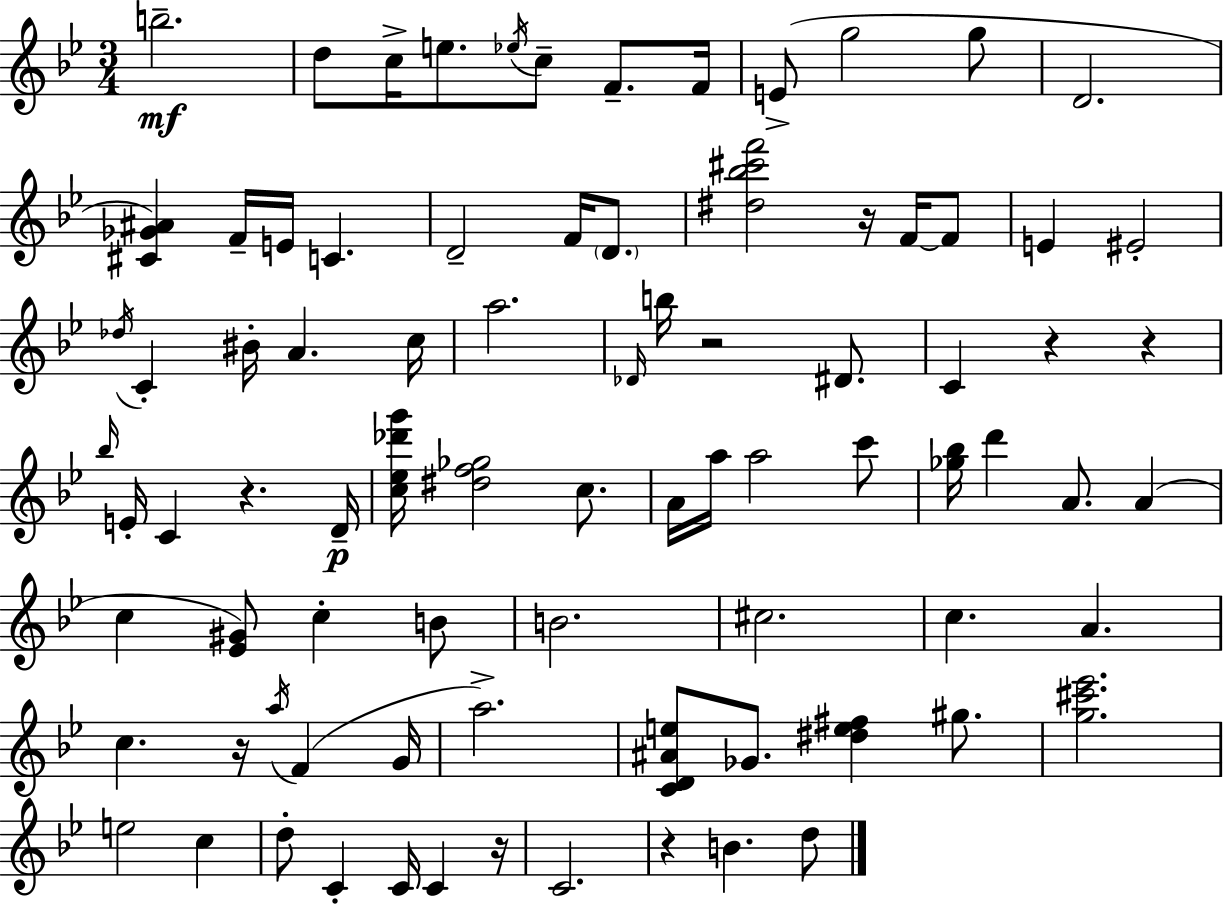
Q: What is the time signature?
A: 3/4